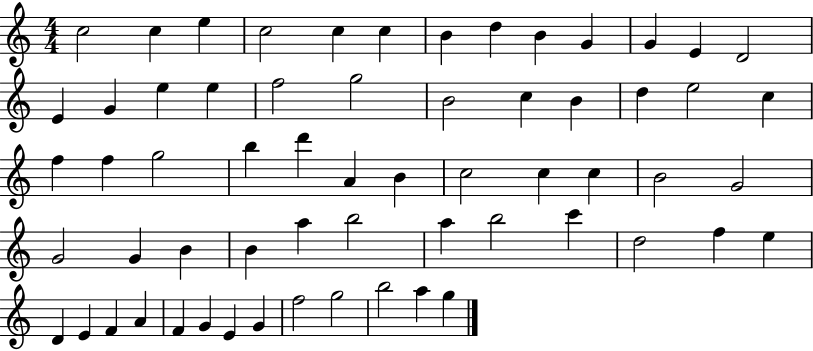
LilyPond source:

{
  \clef treble
  \numericTimeSignature
  \time 4/4
  \key c \major
  c''2 c''4 e''4 | c''2 c''4 c''4 | b'4 d''4 b'4 g'4 | g'4 e'4 d'2 | \break e'4 g'4 e''4 e''4 | f''2 g''2 | b'2 c''4 b'4 | d''4 e''2 c''4 | \break f''4 f''4 g''2 | b''4 d'''4 a'4 b'4 | c''2 c''4 c''4 | b'2 g'2 | \break g'2 g'4 b'4 | b'4 a''4 b''2 | a''4 b''2 c'''4 | d''2 f''4 e''4 | \break d'4 e'4 f'4 a'4 | f'4 g'4 e'4 g'4 | f''2 g''2 | b''2 a''4 g''4 | \break \bar "|."
}